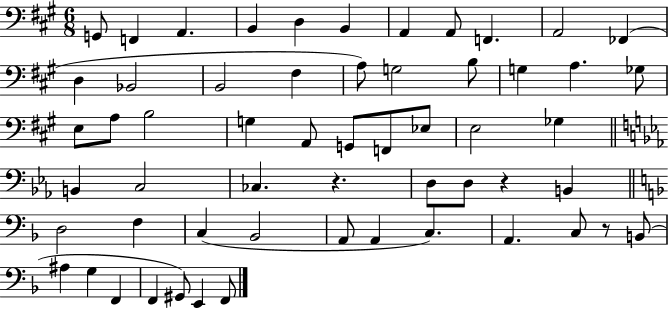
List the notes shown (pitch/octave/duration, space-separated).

G2/e F2/q A2/q. B2/q D3/q B2/q A2/q A2/e F2/q. A2/h Fb2/q D3/q Bb2/h B2/h F#3/q A3/e G3/h B3/e G3/q A3/q. Gb3/e E3/e A3/e B3/h G3/q A2/e G2/e F2/e Eb3/e E3/h Gb3/q B2/q C3/h Cb3/q. R/q. D3/e D3/e R/q B2/q D3/h F3/q C3/q Bb2/h A2/e A2/q C3/q. A2/q. C3/e R/e B2/e A#3/q G3/q F2/q F2/q G#2/e E2/q F2/e